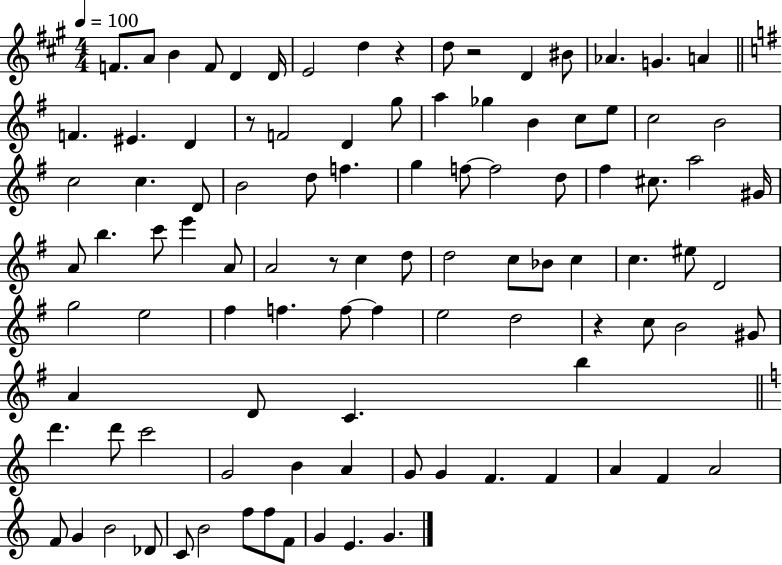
F4/e. A4/e B4/q F4/e D4/q D4/s E4/h D5/q R/q D5/e R/h D4/q B#4/e Ab4/q. G4/q. A4/q F4/q. E#4/q. D4/q R/e F4/h D4/q G5/e A5/q Gb5/q B4/q C5/e E5/e C5/h B4/h C5/h C5/q. D4/e B4/h D5/e F5/q. G5/q F5/e F5/h D5/e F#5/q C#5/e. A5/h G#4/s A4/e B5/q. C6/e E6/q A4/e A4/h R/e C5/q D5/e D5/h C5/e Bb4/e C5/q C5/q. E#5/e D4/h G5/h E5/h F#5/q F5/q. F5/e F5/q E5/h D5/h R/q C5/e B4/h G#4/e A4/q D4/e C4/q. B5/q D6/q. D6/e C6/h G4/h B4/q A4/q G4/e G4/q F4/q. F4/q A4/q F4/q A4/h F4/e G4/q B4/h Db4/e C4/e B4/h F5/e F5/e F4/e G4/q E4/q. G4/q.